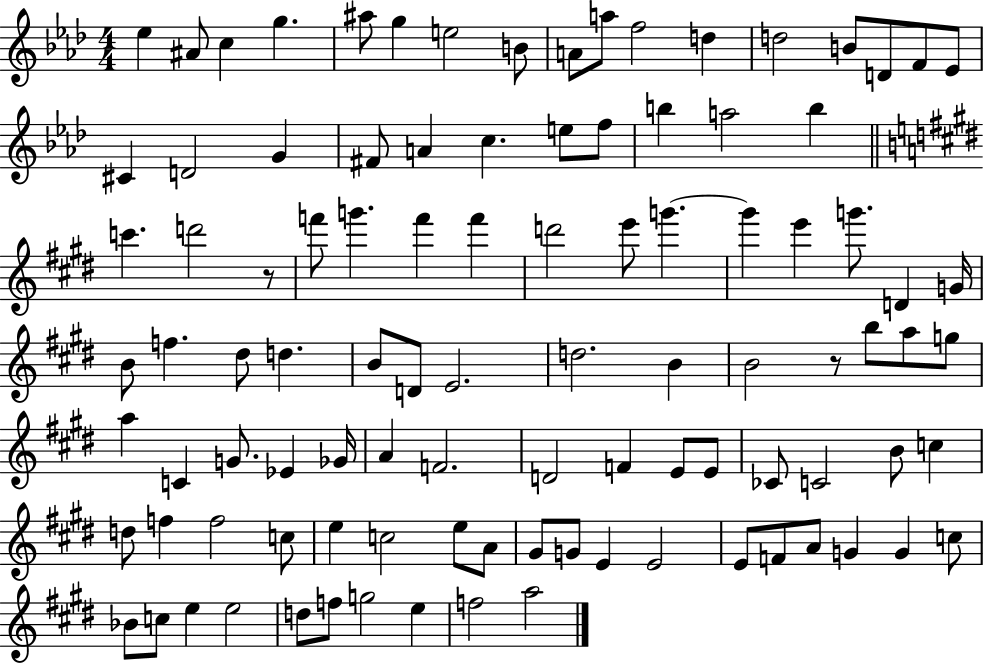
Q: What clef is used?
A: treble